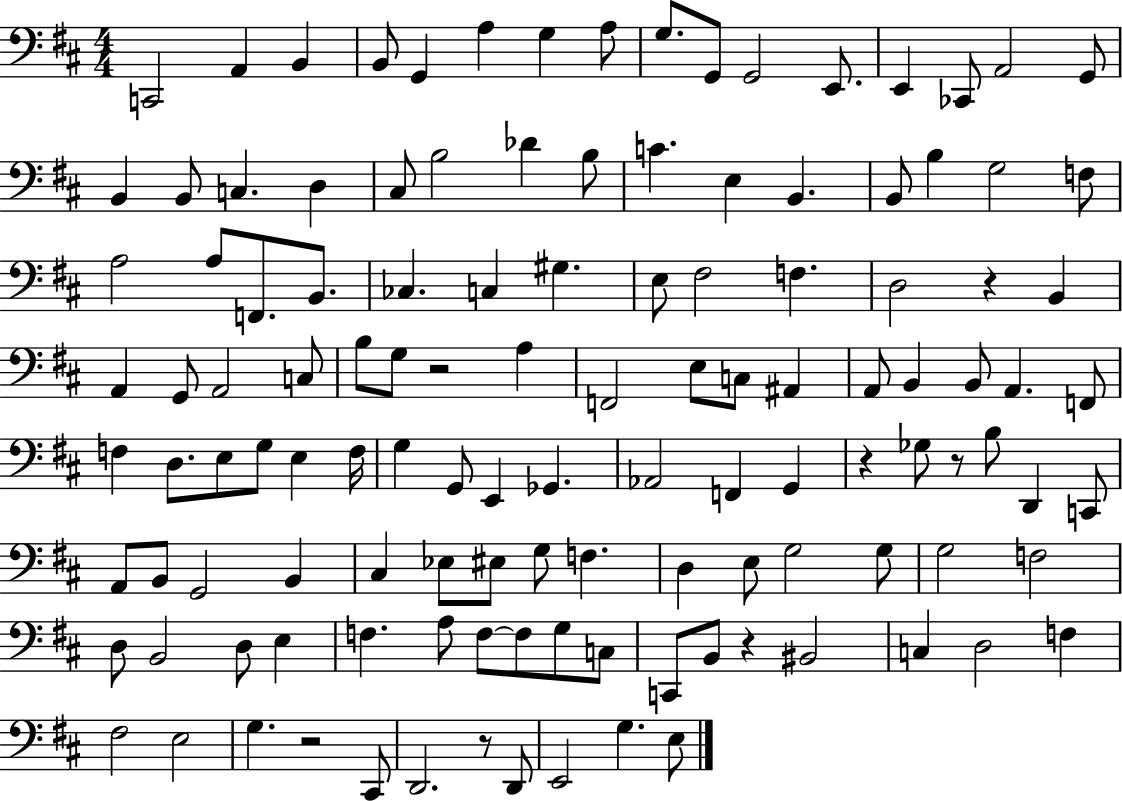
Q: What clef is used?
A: bass